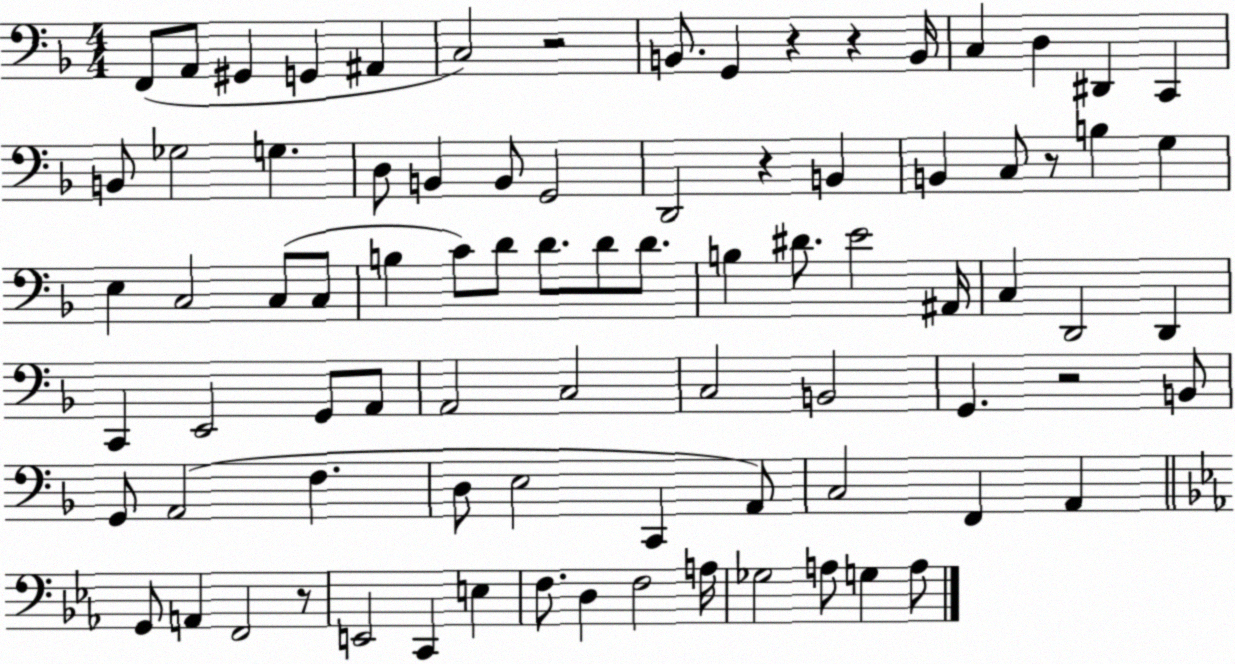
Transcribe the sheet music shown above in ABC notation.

X:1
T:
M:4/4
L:1/8
K:F clef=bass
(F,, A,, ^G,,2 =G,,2 ^A,,2 | C,4) z4 | =B,,3/2 G,,2 z2 z2 =B,,/2 | C,2 D,2 ^D,,2 C,,2 |
=B,, _G,4 =G,3 | D, =B,,2 =B,, G,,4 | D,,4 z2 =B,,2 | =B,,2 C, z =B,2 G,2 |
E,2 C,4 (C, C, | =B,2 C) D D3/2 D D3/2 | =B,2 ^D3/2 E4 ^A,,/2 | C,2 D,,4 D,,2 |
C,,2 E,,4 G,, A,, | A,,4 C,4 | C,4 =B,,4 | G,,3 z4 =B,, |
G,, (A,,4 F,3 | D, E,4 C,,2 A,,) | C,4 F,,2 A,,2 ||
K:Cm clef=bass
G,, =A,,2 F,,4 z | =E,,4 C,,2 =E,2 | F,3/2 D,2 F,4 =A,/2 | _G,4 =A, =G,2 =A, |]